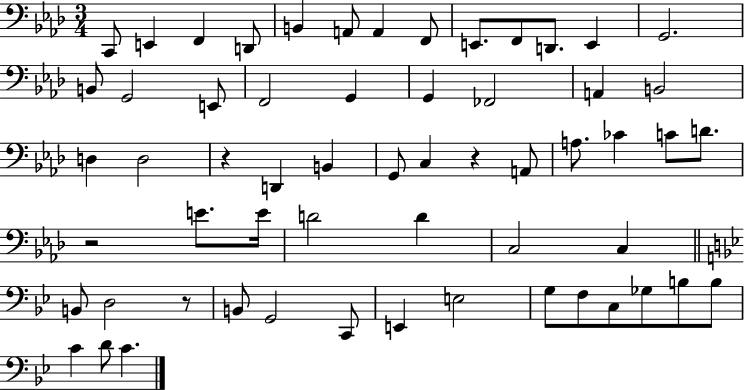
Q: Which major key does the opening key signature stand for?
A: Ab major